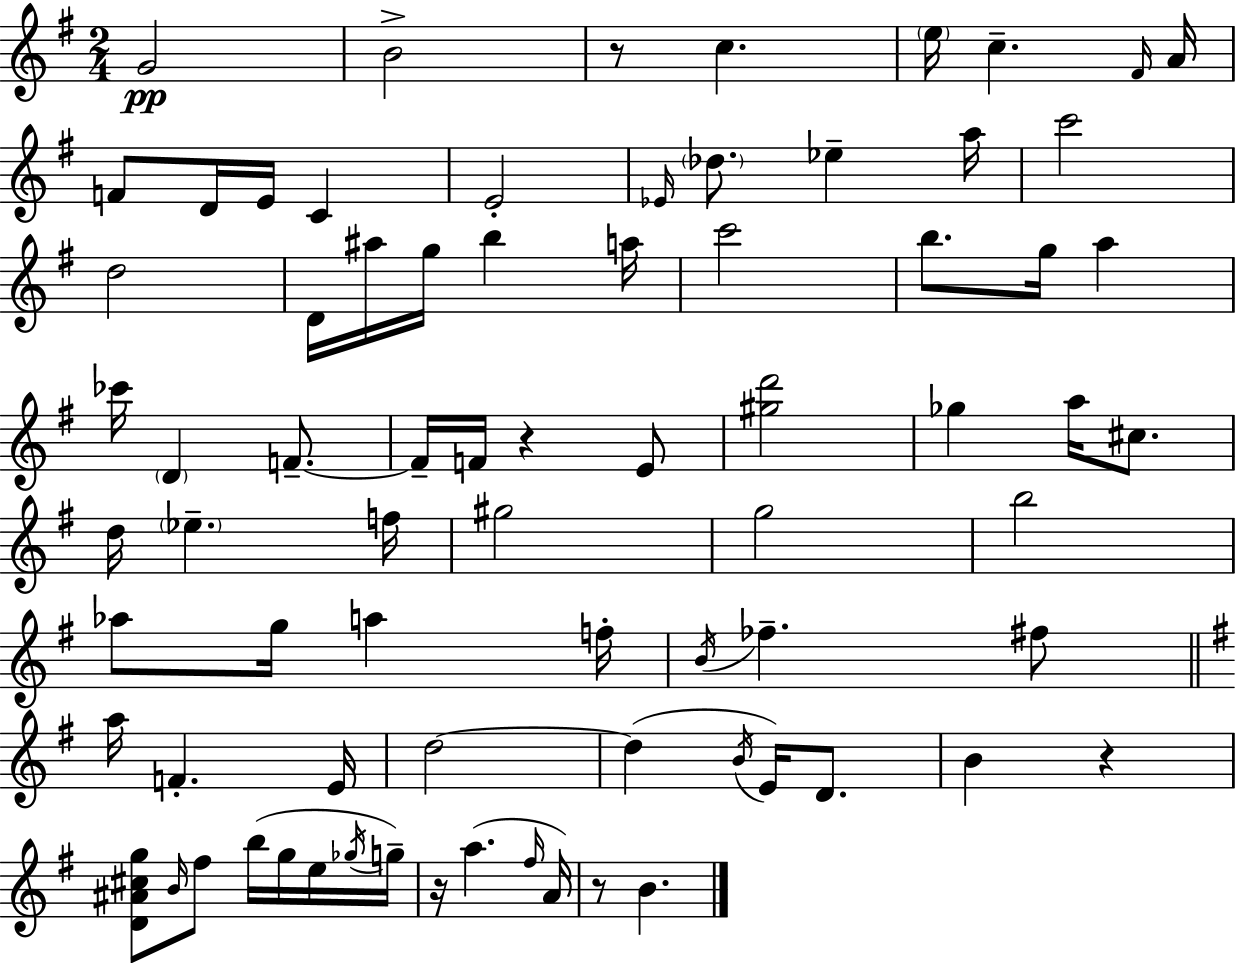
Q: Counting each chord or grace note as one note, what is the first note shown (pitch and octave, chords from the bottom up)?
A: G4